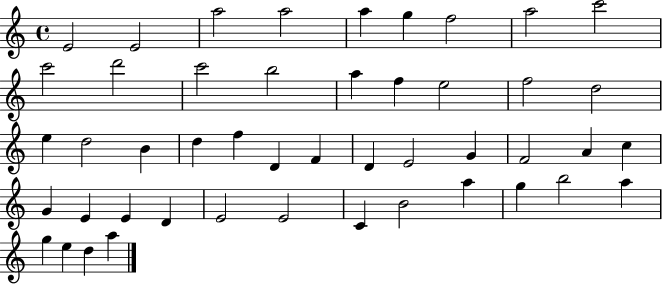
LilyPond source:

{
  \clef treble
  \time 4/4
  \defaultTimeSignature
  \key c \major
  e'2 e'2 | a''2 a''2 | a''4 g''4 f''2 | a''2 c'''2 | \break c'''2 d'''2 | c'''2 b''2 | a''4 f''4 e''2 | f''2 d''2 | \break e''4 d''2 b'4 | d''4 f''4 d'4 f'4 | d'4 e'2 g'4 | f'2 a'4 c''4 | \break g'4 e'4 e'4 d'4 | e'2 e'2 | c'4 b'2 a''4 | g''4 b''2 a''4 | \break g''4 e''4 d''4 a''4 | \bar "|."
}